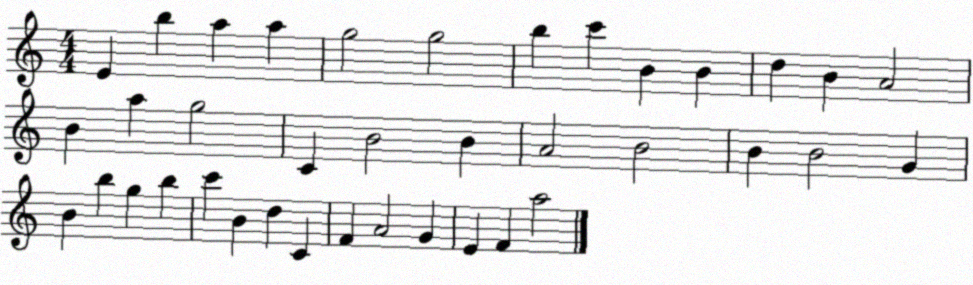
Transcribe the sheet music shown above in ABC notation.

X:1
T:
M:4/4
L:1/8
K:C
E2 b2 a2 a2 | g4 g4 | b2 c'2 B2 B2 | d2 B2 A4 |
B2 a2 g4 | C2 B4 B2 | A4 B4 | B2 B4 G2 |
B2 b2 g2 b2 | c'2 B2 d2 C2 | F2 A4 G2 | E2 F2 a4 |]